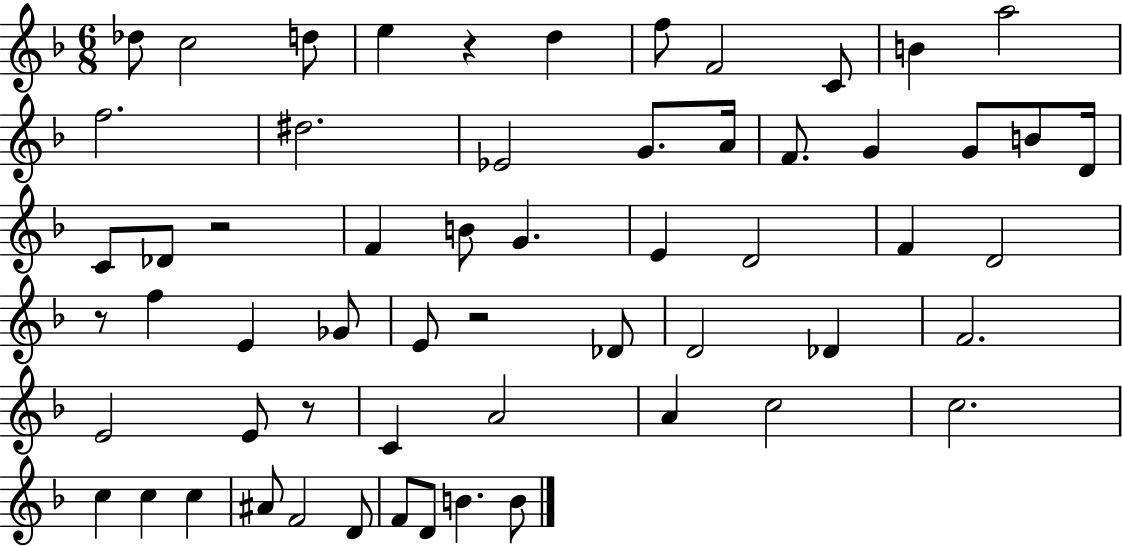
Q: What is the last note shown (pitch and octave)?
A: B4